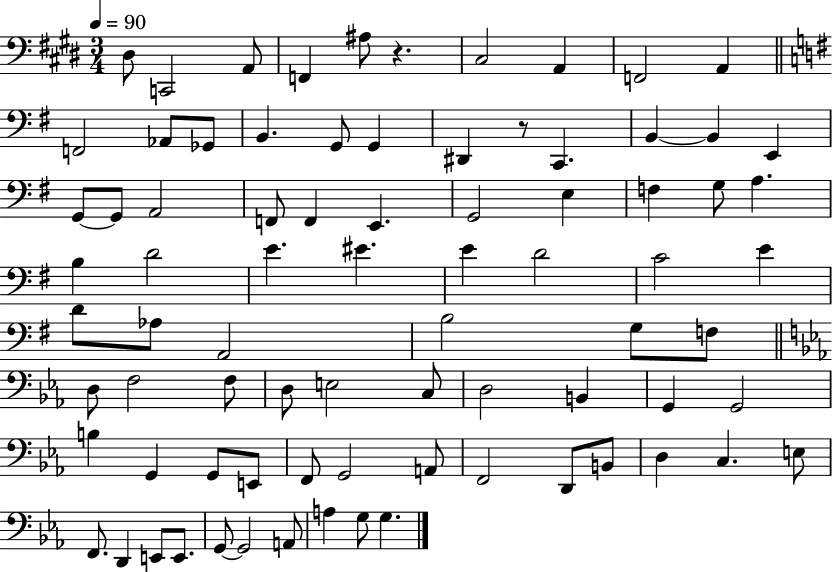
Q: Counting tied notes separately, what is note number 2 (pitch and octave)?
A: C2